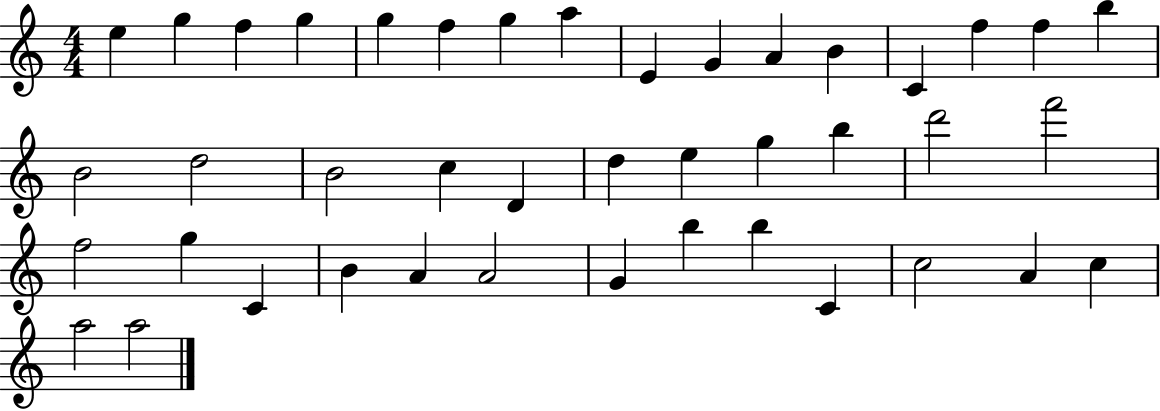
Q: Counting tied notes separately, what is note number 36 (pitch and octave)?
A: B5